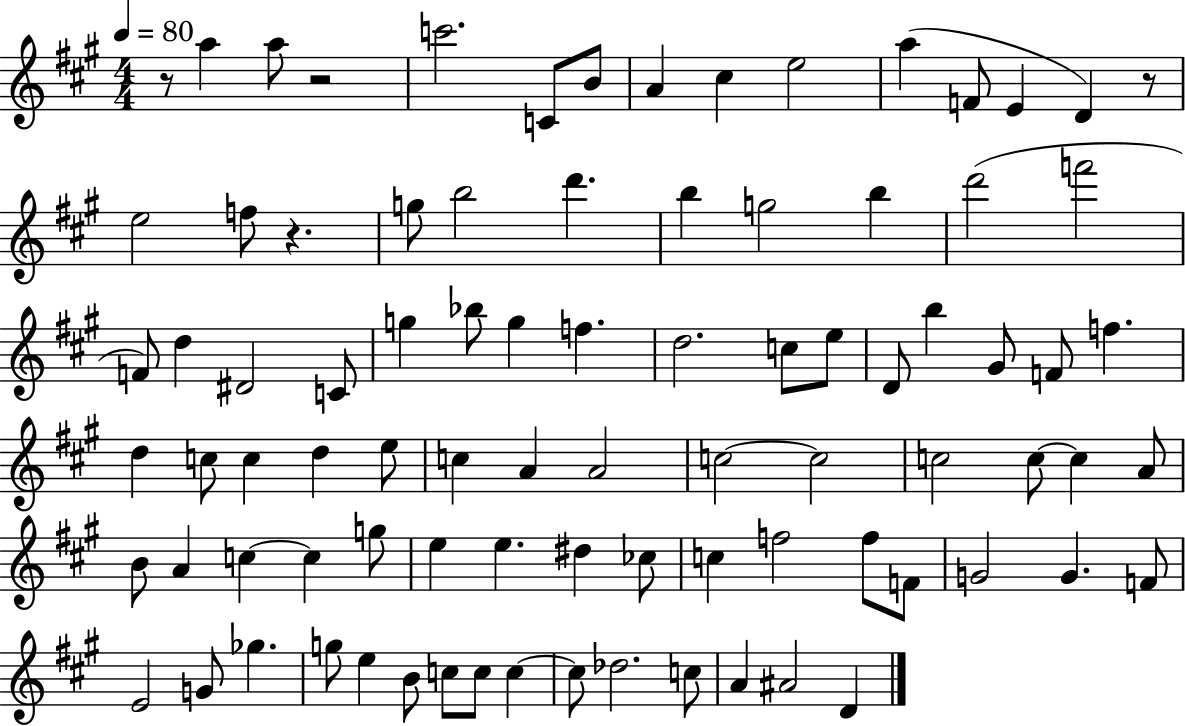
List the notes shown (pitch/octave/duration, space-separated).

R/e A5/q A5/e R/h C6/h. C4/e B4/e A4/q C#5/q E5/h A5/q F4/e E4/q D4/q R/e E5/h F5/e R/q. G5/e B5/h D6/q. B5/q G5/h B5/q D6/h F6/h F4/e D5/q D#4/h C4/e G5/q Bb5/e G5/q F5/q. D5/h. C5/e E5/e D4/e B5/q G#4/e F4/e F5/q. D5/q C5/e C5/q D5/q E5/e C5/q A4/q A4/h C5/h C5/h C5/h C5/e C5/q A4/e B4/e A4/q C5/q C5/q G5/e E5/q E5/q. D#5/q Cb5/e C5/q F5/h F5/e F4/e G4/h G4/q. F4/e E4/h G4/e Gb5/q. G5/e E5/q B4/e C5/e C5/e C5/q C5/e Db5/h. C5/e A4/q A#4/h D4/q